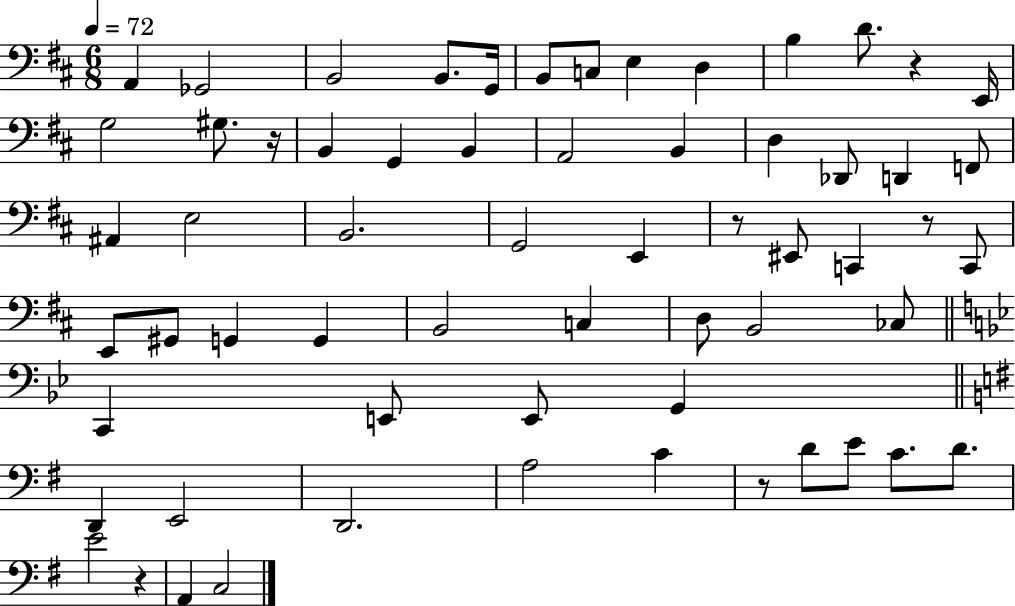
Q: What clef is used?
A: bass